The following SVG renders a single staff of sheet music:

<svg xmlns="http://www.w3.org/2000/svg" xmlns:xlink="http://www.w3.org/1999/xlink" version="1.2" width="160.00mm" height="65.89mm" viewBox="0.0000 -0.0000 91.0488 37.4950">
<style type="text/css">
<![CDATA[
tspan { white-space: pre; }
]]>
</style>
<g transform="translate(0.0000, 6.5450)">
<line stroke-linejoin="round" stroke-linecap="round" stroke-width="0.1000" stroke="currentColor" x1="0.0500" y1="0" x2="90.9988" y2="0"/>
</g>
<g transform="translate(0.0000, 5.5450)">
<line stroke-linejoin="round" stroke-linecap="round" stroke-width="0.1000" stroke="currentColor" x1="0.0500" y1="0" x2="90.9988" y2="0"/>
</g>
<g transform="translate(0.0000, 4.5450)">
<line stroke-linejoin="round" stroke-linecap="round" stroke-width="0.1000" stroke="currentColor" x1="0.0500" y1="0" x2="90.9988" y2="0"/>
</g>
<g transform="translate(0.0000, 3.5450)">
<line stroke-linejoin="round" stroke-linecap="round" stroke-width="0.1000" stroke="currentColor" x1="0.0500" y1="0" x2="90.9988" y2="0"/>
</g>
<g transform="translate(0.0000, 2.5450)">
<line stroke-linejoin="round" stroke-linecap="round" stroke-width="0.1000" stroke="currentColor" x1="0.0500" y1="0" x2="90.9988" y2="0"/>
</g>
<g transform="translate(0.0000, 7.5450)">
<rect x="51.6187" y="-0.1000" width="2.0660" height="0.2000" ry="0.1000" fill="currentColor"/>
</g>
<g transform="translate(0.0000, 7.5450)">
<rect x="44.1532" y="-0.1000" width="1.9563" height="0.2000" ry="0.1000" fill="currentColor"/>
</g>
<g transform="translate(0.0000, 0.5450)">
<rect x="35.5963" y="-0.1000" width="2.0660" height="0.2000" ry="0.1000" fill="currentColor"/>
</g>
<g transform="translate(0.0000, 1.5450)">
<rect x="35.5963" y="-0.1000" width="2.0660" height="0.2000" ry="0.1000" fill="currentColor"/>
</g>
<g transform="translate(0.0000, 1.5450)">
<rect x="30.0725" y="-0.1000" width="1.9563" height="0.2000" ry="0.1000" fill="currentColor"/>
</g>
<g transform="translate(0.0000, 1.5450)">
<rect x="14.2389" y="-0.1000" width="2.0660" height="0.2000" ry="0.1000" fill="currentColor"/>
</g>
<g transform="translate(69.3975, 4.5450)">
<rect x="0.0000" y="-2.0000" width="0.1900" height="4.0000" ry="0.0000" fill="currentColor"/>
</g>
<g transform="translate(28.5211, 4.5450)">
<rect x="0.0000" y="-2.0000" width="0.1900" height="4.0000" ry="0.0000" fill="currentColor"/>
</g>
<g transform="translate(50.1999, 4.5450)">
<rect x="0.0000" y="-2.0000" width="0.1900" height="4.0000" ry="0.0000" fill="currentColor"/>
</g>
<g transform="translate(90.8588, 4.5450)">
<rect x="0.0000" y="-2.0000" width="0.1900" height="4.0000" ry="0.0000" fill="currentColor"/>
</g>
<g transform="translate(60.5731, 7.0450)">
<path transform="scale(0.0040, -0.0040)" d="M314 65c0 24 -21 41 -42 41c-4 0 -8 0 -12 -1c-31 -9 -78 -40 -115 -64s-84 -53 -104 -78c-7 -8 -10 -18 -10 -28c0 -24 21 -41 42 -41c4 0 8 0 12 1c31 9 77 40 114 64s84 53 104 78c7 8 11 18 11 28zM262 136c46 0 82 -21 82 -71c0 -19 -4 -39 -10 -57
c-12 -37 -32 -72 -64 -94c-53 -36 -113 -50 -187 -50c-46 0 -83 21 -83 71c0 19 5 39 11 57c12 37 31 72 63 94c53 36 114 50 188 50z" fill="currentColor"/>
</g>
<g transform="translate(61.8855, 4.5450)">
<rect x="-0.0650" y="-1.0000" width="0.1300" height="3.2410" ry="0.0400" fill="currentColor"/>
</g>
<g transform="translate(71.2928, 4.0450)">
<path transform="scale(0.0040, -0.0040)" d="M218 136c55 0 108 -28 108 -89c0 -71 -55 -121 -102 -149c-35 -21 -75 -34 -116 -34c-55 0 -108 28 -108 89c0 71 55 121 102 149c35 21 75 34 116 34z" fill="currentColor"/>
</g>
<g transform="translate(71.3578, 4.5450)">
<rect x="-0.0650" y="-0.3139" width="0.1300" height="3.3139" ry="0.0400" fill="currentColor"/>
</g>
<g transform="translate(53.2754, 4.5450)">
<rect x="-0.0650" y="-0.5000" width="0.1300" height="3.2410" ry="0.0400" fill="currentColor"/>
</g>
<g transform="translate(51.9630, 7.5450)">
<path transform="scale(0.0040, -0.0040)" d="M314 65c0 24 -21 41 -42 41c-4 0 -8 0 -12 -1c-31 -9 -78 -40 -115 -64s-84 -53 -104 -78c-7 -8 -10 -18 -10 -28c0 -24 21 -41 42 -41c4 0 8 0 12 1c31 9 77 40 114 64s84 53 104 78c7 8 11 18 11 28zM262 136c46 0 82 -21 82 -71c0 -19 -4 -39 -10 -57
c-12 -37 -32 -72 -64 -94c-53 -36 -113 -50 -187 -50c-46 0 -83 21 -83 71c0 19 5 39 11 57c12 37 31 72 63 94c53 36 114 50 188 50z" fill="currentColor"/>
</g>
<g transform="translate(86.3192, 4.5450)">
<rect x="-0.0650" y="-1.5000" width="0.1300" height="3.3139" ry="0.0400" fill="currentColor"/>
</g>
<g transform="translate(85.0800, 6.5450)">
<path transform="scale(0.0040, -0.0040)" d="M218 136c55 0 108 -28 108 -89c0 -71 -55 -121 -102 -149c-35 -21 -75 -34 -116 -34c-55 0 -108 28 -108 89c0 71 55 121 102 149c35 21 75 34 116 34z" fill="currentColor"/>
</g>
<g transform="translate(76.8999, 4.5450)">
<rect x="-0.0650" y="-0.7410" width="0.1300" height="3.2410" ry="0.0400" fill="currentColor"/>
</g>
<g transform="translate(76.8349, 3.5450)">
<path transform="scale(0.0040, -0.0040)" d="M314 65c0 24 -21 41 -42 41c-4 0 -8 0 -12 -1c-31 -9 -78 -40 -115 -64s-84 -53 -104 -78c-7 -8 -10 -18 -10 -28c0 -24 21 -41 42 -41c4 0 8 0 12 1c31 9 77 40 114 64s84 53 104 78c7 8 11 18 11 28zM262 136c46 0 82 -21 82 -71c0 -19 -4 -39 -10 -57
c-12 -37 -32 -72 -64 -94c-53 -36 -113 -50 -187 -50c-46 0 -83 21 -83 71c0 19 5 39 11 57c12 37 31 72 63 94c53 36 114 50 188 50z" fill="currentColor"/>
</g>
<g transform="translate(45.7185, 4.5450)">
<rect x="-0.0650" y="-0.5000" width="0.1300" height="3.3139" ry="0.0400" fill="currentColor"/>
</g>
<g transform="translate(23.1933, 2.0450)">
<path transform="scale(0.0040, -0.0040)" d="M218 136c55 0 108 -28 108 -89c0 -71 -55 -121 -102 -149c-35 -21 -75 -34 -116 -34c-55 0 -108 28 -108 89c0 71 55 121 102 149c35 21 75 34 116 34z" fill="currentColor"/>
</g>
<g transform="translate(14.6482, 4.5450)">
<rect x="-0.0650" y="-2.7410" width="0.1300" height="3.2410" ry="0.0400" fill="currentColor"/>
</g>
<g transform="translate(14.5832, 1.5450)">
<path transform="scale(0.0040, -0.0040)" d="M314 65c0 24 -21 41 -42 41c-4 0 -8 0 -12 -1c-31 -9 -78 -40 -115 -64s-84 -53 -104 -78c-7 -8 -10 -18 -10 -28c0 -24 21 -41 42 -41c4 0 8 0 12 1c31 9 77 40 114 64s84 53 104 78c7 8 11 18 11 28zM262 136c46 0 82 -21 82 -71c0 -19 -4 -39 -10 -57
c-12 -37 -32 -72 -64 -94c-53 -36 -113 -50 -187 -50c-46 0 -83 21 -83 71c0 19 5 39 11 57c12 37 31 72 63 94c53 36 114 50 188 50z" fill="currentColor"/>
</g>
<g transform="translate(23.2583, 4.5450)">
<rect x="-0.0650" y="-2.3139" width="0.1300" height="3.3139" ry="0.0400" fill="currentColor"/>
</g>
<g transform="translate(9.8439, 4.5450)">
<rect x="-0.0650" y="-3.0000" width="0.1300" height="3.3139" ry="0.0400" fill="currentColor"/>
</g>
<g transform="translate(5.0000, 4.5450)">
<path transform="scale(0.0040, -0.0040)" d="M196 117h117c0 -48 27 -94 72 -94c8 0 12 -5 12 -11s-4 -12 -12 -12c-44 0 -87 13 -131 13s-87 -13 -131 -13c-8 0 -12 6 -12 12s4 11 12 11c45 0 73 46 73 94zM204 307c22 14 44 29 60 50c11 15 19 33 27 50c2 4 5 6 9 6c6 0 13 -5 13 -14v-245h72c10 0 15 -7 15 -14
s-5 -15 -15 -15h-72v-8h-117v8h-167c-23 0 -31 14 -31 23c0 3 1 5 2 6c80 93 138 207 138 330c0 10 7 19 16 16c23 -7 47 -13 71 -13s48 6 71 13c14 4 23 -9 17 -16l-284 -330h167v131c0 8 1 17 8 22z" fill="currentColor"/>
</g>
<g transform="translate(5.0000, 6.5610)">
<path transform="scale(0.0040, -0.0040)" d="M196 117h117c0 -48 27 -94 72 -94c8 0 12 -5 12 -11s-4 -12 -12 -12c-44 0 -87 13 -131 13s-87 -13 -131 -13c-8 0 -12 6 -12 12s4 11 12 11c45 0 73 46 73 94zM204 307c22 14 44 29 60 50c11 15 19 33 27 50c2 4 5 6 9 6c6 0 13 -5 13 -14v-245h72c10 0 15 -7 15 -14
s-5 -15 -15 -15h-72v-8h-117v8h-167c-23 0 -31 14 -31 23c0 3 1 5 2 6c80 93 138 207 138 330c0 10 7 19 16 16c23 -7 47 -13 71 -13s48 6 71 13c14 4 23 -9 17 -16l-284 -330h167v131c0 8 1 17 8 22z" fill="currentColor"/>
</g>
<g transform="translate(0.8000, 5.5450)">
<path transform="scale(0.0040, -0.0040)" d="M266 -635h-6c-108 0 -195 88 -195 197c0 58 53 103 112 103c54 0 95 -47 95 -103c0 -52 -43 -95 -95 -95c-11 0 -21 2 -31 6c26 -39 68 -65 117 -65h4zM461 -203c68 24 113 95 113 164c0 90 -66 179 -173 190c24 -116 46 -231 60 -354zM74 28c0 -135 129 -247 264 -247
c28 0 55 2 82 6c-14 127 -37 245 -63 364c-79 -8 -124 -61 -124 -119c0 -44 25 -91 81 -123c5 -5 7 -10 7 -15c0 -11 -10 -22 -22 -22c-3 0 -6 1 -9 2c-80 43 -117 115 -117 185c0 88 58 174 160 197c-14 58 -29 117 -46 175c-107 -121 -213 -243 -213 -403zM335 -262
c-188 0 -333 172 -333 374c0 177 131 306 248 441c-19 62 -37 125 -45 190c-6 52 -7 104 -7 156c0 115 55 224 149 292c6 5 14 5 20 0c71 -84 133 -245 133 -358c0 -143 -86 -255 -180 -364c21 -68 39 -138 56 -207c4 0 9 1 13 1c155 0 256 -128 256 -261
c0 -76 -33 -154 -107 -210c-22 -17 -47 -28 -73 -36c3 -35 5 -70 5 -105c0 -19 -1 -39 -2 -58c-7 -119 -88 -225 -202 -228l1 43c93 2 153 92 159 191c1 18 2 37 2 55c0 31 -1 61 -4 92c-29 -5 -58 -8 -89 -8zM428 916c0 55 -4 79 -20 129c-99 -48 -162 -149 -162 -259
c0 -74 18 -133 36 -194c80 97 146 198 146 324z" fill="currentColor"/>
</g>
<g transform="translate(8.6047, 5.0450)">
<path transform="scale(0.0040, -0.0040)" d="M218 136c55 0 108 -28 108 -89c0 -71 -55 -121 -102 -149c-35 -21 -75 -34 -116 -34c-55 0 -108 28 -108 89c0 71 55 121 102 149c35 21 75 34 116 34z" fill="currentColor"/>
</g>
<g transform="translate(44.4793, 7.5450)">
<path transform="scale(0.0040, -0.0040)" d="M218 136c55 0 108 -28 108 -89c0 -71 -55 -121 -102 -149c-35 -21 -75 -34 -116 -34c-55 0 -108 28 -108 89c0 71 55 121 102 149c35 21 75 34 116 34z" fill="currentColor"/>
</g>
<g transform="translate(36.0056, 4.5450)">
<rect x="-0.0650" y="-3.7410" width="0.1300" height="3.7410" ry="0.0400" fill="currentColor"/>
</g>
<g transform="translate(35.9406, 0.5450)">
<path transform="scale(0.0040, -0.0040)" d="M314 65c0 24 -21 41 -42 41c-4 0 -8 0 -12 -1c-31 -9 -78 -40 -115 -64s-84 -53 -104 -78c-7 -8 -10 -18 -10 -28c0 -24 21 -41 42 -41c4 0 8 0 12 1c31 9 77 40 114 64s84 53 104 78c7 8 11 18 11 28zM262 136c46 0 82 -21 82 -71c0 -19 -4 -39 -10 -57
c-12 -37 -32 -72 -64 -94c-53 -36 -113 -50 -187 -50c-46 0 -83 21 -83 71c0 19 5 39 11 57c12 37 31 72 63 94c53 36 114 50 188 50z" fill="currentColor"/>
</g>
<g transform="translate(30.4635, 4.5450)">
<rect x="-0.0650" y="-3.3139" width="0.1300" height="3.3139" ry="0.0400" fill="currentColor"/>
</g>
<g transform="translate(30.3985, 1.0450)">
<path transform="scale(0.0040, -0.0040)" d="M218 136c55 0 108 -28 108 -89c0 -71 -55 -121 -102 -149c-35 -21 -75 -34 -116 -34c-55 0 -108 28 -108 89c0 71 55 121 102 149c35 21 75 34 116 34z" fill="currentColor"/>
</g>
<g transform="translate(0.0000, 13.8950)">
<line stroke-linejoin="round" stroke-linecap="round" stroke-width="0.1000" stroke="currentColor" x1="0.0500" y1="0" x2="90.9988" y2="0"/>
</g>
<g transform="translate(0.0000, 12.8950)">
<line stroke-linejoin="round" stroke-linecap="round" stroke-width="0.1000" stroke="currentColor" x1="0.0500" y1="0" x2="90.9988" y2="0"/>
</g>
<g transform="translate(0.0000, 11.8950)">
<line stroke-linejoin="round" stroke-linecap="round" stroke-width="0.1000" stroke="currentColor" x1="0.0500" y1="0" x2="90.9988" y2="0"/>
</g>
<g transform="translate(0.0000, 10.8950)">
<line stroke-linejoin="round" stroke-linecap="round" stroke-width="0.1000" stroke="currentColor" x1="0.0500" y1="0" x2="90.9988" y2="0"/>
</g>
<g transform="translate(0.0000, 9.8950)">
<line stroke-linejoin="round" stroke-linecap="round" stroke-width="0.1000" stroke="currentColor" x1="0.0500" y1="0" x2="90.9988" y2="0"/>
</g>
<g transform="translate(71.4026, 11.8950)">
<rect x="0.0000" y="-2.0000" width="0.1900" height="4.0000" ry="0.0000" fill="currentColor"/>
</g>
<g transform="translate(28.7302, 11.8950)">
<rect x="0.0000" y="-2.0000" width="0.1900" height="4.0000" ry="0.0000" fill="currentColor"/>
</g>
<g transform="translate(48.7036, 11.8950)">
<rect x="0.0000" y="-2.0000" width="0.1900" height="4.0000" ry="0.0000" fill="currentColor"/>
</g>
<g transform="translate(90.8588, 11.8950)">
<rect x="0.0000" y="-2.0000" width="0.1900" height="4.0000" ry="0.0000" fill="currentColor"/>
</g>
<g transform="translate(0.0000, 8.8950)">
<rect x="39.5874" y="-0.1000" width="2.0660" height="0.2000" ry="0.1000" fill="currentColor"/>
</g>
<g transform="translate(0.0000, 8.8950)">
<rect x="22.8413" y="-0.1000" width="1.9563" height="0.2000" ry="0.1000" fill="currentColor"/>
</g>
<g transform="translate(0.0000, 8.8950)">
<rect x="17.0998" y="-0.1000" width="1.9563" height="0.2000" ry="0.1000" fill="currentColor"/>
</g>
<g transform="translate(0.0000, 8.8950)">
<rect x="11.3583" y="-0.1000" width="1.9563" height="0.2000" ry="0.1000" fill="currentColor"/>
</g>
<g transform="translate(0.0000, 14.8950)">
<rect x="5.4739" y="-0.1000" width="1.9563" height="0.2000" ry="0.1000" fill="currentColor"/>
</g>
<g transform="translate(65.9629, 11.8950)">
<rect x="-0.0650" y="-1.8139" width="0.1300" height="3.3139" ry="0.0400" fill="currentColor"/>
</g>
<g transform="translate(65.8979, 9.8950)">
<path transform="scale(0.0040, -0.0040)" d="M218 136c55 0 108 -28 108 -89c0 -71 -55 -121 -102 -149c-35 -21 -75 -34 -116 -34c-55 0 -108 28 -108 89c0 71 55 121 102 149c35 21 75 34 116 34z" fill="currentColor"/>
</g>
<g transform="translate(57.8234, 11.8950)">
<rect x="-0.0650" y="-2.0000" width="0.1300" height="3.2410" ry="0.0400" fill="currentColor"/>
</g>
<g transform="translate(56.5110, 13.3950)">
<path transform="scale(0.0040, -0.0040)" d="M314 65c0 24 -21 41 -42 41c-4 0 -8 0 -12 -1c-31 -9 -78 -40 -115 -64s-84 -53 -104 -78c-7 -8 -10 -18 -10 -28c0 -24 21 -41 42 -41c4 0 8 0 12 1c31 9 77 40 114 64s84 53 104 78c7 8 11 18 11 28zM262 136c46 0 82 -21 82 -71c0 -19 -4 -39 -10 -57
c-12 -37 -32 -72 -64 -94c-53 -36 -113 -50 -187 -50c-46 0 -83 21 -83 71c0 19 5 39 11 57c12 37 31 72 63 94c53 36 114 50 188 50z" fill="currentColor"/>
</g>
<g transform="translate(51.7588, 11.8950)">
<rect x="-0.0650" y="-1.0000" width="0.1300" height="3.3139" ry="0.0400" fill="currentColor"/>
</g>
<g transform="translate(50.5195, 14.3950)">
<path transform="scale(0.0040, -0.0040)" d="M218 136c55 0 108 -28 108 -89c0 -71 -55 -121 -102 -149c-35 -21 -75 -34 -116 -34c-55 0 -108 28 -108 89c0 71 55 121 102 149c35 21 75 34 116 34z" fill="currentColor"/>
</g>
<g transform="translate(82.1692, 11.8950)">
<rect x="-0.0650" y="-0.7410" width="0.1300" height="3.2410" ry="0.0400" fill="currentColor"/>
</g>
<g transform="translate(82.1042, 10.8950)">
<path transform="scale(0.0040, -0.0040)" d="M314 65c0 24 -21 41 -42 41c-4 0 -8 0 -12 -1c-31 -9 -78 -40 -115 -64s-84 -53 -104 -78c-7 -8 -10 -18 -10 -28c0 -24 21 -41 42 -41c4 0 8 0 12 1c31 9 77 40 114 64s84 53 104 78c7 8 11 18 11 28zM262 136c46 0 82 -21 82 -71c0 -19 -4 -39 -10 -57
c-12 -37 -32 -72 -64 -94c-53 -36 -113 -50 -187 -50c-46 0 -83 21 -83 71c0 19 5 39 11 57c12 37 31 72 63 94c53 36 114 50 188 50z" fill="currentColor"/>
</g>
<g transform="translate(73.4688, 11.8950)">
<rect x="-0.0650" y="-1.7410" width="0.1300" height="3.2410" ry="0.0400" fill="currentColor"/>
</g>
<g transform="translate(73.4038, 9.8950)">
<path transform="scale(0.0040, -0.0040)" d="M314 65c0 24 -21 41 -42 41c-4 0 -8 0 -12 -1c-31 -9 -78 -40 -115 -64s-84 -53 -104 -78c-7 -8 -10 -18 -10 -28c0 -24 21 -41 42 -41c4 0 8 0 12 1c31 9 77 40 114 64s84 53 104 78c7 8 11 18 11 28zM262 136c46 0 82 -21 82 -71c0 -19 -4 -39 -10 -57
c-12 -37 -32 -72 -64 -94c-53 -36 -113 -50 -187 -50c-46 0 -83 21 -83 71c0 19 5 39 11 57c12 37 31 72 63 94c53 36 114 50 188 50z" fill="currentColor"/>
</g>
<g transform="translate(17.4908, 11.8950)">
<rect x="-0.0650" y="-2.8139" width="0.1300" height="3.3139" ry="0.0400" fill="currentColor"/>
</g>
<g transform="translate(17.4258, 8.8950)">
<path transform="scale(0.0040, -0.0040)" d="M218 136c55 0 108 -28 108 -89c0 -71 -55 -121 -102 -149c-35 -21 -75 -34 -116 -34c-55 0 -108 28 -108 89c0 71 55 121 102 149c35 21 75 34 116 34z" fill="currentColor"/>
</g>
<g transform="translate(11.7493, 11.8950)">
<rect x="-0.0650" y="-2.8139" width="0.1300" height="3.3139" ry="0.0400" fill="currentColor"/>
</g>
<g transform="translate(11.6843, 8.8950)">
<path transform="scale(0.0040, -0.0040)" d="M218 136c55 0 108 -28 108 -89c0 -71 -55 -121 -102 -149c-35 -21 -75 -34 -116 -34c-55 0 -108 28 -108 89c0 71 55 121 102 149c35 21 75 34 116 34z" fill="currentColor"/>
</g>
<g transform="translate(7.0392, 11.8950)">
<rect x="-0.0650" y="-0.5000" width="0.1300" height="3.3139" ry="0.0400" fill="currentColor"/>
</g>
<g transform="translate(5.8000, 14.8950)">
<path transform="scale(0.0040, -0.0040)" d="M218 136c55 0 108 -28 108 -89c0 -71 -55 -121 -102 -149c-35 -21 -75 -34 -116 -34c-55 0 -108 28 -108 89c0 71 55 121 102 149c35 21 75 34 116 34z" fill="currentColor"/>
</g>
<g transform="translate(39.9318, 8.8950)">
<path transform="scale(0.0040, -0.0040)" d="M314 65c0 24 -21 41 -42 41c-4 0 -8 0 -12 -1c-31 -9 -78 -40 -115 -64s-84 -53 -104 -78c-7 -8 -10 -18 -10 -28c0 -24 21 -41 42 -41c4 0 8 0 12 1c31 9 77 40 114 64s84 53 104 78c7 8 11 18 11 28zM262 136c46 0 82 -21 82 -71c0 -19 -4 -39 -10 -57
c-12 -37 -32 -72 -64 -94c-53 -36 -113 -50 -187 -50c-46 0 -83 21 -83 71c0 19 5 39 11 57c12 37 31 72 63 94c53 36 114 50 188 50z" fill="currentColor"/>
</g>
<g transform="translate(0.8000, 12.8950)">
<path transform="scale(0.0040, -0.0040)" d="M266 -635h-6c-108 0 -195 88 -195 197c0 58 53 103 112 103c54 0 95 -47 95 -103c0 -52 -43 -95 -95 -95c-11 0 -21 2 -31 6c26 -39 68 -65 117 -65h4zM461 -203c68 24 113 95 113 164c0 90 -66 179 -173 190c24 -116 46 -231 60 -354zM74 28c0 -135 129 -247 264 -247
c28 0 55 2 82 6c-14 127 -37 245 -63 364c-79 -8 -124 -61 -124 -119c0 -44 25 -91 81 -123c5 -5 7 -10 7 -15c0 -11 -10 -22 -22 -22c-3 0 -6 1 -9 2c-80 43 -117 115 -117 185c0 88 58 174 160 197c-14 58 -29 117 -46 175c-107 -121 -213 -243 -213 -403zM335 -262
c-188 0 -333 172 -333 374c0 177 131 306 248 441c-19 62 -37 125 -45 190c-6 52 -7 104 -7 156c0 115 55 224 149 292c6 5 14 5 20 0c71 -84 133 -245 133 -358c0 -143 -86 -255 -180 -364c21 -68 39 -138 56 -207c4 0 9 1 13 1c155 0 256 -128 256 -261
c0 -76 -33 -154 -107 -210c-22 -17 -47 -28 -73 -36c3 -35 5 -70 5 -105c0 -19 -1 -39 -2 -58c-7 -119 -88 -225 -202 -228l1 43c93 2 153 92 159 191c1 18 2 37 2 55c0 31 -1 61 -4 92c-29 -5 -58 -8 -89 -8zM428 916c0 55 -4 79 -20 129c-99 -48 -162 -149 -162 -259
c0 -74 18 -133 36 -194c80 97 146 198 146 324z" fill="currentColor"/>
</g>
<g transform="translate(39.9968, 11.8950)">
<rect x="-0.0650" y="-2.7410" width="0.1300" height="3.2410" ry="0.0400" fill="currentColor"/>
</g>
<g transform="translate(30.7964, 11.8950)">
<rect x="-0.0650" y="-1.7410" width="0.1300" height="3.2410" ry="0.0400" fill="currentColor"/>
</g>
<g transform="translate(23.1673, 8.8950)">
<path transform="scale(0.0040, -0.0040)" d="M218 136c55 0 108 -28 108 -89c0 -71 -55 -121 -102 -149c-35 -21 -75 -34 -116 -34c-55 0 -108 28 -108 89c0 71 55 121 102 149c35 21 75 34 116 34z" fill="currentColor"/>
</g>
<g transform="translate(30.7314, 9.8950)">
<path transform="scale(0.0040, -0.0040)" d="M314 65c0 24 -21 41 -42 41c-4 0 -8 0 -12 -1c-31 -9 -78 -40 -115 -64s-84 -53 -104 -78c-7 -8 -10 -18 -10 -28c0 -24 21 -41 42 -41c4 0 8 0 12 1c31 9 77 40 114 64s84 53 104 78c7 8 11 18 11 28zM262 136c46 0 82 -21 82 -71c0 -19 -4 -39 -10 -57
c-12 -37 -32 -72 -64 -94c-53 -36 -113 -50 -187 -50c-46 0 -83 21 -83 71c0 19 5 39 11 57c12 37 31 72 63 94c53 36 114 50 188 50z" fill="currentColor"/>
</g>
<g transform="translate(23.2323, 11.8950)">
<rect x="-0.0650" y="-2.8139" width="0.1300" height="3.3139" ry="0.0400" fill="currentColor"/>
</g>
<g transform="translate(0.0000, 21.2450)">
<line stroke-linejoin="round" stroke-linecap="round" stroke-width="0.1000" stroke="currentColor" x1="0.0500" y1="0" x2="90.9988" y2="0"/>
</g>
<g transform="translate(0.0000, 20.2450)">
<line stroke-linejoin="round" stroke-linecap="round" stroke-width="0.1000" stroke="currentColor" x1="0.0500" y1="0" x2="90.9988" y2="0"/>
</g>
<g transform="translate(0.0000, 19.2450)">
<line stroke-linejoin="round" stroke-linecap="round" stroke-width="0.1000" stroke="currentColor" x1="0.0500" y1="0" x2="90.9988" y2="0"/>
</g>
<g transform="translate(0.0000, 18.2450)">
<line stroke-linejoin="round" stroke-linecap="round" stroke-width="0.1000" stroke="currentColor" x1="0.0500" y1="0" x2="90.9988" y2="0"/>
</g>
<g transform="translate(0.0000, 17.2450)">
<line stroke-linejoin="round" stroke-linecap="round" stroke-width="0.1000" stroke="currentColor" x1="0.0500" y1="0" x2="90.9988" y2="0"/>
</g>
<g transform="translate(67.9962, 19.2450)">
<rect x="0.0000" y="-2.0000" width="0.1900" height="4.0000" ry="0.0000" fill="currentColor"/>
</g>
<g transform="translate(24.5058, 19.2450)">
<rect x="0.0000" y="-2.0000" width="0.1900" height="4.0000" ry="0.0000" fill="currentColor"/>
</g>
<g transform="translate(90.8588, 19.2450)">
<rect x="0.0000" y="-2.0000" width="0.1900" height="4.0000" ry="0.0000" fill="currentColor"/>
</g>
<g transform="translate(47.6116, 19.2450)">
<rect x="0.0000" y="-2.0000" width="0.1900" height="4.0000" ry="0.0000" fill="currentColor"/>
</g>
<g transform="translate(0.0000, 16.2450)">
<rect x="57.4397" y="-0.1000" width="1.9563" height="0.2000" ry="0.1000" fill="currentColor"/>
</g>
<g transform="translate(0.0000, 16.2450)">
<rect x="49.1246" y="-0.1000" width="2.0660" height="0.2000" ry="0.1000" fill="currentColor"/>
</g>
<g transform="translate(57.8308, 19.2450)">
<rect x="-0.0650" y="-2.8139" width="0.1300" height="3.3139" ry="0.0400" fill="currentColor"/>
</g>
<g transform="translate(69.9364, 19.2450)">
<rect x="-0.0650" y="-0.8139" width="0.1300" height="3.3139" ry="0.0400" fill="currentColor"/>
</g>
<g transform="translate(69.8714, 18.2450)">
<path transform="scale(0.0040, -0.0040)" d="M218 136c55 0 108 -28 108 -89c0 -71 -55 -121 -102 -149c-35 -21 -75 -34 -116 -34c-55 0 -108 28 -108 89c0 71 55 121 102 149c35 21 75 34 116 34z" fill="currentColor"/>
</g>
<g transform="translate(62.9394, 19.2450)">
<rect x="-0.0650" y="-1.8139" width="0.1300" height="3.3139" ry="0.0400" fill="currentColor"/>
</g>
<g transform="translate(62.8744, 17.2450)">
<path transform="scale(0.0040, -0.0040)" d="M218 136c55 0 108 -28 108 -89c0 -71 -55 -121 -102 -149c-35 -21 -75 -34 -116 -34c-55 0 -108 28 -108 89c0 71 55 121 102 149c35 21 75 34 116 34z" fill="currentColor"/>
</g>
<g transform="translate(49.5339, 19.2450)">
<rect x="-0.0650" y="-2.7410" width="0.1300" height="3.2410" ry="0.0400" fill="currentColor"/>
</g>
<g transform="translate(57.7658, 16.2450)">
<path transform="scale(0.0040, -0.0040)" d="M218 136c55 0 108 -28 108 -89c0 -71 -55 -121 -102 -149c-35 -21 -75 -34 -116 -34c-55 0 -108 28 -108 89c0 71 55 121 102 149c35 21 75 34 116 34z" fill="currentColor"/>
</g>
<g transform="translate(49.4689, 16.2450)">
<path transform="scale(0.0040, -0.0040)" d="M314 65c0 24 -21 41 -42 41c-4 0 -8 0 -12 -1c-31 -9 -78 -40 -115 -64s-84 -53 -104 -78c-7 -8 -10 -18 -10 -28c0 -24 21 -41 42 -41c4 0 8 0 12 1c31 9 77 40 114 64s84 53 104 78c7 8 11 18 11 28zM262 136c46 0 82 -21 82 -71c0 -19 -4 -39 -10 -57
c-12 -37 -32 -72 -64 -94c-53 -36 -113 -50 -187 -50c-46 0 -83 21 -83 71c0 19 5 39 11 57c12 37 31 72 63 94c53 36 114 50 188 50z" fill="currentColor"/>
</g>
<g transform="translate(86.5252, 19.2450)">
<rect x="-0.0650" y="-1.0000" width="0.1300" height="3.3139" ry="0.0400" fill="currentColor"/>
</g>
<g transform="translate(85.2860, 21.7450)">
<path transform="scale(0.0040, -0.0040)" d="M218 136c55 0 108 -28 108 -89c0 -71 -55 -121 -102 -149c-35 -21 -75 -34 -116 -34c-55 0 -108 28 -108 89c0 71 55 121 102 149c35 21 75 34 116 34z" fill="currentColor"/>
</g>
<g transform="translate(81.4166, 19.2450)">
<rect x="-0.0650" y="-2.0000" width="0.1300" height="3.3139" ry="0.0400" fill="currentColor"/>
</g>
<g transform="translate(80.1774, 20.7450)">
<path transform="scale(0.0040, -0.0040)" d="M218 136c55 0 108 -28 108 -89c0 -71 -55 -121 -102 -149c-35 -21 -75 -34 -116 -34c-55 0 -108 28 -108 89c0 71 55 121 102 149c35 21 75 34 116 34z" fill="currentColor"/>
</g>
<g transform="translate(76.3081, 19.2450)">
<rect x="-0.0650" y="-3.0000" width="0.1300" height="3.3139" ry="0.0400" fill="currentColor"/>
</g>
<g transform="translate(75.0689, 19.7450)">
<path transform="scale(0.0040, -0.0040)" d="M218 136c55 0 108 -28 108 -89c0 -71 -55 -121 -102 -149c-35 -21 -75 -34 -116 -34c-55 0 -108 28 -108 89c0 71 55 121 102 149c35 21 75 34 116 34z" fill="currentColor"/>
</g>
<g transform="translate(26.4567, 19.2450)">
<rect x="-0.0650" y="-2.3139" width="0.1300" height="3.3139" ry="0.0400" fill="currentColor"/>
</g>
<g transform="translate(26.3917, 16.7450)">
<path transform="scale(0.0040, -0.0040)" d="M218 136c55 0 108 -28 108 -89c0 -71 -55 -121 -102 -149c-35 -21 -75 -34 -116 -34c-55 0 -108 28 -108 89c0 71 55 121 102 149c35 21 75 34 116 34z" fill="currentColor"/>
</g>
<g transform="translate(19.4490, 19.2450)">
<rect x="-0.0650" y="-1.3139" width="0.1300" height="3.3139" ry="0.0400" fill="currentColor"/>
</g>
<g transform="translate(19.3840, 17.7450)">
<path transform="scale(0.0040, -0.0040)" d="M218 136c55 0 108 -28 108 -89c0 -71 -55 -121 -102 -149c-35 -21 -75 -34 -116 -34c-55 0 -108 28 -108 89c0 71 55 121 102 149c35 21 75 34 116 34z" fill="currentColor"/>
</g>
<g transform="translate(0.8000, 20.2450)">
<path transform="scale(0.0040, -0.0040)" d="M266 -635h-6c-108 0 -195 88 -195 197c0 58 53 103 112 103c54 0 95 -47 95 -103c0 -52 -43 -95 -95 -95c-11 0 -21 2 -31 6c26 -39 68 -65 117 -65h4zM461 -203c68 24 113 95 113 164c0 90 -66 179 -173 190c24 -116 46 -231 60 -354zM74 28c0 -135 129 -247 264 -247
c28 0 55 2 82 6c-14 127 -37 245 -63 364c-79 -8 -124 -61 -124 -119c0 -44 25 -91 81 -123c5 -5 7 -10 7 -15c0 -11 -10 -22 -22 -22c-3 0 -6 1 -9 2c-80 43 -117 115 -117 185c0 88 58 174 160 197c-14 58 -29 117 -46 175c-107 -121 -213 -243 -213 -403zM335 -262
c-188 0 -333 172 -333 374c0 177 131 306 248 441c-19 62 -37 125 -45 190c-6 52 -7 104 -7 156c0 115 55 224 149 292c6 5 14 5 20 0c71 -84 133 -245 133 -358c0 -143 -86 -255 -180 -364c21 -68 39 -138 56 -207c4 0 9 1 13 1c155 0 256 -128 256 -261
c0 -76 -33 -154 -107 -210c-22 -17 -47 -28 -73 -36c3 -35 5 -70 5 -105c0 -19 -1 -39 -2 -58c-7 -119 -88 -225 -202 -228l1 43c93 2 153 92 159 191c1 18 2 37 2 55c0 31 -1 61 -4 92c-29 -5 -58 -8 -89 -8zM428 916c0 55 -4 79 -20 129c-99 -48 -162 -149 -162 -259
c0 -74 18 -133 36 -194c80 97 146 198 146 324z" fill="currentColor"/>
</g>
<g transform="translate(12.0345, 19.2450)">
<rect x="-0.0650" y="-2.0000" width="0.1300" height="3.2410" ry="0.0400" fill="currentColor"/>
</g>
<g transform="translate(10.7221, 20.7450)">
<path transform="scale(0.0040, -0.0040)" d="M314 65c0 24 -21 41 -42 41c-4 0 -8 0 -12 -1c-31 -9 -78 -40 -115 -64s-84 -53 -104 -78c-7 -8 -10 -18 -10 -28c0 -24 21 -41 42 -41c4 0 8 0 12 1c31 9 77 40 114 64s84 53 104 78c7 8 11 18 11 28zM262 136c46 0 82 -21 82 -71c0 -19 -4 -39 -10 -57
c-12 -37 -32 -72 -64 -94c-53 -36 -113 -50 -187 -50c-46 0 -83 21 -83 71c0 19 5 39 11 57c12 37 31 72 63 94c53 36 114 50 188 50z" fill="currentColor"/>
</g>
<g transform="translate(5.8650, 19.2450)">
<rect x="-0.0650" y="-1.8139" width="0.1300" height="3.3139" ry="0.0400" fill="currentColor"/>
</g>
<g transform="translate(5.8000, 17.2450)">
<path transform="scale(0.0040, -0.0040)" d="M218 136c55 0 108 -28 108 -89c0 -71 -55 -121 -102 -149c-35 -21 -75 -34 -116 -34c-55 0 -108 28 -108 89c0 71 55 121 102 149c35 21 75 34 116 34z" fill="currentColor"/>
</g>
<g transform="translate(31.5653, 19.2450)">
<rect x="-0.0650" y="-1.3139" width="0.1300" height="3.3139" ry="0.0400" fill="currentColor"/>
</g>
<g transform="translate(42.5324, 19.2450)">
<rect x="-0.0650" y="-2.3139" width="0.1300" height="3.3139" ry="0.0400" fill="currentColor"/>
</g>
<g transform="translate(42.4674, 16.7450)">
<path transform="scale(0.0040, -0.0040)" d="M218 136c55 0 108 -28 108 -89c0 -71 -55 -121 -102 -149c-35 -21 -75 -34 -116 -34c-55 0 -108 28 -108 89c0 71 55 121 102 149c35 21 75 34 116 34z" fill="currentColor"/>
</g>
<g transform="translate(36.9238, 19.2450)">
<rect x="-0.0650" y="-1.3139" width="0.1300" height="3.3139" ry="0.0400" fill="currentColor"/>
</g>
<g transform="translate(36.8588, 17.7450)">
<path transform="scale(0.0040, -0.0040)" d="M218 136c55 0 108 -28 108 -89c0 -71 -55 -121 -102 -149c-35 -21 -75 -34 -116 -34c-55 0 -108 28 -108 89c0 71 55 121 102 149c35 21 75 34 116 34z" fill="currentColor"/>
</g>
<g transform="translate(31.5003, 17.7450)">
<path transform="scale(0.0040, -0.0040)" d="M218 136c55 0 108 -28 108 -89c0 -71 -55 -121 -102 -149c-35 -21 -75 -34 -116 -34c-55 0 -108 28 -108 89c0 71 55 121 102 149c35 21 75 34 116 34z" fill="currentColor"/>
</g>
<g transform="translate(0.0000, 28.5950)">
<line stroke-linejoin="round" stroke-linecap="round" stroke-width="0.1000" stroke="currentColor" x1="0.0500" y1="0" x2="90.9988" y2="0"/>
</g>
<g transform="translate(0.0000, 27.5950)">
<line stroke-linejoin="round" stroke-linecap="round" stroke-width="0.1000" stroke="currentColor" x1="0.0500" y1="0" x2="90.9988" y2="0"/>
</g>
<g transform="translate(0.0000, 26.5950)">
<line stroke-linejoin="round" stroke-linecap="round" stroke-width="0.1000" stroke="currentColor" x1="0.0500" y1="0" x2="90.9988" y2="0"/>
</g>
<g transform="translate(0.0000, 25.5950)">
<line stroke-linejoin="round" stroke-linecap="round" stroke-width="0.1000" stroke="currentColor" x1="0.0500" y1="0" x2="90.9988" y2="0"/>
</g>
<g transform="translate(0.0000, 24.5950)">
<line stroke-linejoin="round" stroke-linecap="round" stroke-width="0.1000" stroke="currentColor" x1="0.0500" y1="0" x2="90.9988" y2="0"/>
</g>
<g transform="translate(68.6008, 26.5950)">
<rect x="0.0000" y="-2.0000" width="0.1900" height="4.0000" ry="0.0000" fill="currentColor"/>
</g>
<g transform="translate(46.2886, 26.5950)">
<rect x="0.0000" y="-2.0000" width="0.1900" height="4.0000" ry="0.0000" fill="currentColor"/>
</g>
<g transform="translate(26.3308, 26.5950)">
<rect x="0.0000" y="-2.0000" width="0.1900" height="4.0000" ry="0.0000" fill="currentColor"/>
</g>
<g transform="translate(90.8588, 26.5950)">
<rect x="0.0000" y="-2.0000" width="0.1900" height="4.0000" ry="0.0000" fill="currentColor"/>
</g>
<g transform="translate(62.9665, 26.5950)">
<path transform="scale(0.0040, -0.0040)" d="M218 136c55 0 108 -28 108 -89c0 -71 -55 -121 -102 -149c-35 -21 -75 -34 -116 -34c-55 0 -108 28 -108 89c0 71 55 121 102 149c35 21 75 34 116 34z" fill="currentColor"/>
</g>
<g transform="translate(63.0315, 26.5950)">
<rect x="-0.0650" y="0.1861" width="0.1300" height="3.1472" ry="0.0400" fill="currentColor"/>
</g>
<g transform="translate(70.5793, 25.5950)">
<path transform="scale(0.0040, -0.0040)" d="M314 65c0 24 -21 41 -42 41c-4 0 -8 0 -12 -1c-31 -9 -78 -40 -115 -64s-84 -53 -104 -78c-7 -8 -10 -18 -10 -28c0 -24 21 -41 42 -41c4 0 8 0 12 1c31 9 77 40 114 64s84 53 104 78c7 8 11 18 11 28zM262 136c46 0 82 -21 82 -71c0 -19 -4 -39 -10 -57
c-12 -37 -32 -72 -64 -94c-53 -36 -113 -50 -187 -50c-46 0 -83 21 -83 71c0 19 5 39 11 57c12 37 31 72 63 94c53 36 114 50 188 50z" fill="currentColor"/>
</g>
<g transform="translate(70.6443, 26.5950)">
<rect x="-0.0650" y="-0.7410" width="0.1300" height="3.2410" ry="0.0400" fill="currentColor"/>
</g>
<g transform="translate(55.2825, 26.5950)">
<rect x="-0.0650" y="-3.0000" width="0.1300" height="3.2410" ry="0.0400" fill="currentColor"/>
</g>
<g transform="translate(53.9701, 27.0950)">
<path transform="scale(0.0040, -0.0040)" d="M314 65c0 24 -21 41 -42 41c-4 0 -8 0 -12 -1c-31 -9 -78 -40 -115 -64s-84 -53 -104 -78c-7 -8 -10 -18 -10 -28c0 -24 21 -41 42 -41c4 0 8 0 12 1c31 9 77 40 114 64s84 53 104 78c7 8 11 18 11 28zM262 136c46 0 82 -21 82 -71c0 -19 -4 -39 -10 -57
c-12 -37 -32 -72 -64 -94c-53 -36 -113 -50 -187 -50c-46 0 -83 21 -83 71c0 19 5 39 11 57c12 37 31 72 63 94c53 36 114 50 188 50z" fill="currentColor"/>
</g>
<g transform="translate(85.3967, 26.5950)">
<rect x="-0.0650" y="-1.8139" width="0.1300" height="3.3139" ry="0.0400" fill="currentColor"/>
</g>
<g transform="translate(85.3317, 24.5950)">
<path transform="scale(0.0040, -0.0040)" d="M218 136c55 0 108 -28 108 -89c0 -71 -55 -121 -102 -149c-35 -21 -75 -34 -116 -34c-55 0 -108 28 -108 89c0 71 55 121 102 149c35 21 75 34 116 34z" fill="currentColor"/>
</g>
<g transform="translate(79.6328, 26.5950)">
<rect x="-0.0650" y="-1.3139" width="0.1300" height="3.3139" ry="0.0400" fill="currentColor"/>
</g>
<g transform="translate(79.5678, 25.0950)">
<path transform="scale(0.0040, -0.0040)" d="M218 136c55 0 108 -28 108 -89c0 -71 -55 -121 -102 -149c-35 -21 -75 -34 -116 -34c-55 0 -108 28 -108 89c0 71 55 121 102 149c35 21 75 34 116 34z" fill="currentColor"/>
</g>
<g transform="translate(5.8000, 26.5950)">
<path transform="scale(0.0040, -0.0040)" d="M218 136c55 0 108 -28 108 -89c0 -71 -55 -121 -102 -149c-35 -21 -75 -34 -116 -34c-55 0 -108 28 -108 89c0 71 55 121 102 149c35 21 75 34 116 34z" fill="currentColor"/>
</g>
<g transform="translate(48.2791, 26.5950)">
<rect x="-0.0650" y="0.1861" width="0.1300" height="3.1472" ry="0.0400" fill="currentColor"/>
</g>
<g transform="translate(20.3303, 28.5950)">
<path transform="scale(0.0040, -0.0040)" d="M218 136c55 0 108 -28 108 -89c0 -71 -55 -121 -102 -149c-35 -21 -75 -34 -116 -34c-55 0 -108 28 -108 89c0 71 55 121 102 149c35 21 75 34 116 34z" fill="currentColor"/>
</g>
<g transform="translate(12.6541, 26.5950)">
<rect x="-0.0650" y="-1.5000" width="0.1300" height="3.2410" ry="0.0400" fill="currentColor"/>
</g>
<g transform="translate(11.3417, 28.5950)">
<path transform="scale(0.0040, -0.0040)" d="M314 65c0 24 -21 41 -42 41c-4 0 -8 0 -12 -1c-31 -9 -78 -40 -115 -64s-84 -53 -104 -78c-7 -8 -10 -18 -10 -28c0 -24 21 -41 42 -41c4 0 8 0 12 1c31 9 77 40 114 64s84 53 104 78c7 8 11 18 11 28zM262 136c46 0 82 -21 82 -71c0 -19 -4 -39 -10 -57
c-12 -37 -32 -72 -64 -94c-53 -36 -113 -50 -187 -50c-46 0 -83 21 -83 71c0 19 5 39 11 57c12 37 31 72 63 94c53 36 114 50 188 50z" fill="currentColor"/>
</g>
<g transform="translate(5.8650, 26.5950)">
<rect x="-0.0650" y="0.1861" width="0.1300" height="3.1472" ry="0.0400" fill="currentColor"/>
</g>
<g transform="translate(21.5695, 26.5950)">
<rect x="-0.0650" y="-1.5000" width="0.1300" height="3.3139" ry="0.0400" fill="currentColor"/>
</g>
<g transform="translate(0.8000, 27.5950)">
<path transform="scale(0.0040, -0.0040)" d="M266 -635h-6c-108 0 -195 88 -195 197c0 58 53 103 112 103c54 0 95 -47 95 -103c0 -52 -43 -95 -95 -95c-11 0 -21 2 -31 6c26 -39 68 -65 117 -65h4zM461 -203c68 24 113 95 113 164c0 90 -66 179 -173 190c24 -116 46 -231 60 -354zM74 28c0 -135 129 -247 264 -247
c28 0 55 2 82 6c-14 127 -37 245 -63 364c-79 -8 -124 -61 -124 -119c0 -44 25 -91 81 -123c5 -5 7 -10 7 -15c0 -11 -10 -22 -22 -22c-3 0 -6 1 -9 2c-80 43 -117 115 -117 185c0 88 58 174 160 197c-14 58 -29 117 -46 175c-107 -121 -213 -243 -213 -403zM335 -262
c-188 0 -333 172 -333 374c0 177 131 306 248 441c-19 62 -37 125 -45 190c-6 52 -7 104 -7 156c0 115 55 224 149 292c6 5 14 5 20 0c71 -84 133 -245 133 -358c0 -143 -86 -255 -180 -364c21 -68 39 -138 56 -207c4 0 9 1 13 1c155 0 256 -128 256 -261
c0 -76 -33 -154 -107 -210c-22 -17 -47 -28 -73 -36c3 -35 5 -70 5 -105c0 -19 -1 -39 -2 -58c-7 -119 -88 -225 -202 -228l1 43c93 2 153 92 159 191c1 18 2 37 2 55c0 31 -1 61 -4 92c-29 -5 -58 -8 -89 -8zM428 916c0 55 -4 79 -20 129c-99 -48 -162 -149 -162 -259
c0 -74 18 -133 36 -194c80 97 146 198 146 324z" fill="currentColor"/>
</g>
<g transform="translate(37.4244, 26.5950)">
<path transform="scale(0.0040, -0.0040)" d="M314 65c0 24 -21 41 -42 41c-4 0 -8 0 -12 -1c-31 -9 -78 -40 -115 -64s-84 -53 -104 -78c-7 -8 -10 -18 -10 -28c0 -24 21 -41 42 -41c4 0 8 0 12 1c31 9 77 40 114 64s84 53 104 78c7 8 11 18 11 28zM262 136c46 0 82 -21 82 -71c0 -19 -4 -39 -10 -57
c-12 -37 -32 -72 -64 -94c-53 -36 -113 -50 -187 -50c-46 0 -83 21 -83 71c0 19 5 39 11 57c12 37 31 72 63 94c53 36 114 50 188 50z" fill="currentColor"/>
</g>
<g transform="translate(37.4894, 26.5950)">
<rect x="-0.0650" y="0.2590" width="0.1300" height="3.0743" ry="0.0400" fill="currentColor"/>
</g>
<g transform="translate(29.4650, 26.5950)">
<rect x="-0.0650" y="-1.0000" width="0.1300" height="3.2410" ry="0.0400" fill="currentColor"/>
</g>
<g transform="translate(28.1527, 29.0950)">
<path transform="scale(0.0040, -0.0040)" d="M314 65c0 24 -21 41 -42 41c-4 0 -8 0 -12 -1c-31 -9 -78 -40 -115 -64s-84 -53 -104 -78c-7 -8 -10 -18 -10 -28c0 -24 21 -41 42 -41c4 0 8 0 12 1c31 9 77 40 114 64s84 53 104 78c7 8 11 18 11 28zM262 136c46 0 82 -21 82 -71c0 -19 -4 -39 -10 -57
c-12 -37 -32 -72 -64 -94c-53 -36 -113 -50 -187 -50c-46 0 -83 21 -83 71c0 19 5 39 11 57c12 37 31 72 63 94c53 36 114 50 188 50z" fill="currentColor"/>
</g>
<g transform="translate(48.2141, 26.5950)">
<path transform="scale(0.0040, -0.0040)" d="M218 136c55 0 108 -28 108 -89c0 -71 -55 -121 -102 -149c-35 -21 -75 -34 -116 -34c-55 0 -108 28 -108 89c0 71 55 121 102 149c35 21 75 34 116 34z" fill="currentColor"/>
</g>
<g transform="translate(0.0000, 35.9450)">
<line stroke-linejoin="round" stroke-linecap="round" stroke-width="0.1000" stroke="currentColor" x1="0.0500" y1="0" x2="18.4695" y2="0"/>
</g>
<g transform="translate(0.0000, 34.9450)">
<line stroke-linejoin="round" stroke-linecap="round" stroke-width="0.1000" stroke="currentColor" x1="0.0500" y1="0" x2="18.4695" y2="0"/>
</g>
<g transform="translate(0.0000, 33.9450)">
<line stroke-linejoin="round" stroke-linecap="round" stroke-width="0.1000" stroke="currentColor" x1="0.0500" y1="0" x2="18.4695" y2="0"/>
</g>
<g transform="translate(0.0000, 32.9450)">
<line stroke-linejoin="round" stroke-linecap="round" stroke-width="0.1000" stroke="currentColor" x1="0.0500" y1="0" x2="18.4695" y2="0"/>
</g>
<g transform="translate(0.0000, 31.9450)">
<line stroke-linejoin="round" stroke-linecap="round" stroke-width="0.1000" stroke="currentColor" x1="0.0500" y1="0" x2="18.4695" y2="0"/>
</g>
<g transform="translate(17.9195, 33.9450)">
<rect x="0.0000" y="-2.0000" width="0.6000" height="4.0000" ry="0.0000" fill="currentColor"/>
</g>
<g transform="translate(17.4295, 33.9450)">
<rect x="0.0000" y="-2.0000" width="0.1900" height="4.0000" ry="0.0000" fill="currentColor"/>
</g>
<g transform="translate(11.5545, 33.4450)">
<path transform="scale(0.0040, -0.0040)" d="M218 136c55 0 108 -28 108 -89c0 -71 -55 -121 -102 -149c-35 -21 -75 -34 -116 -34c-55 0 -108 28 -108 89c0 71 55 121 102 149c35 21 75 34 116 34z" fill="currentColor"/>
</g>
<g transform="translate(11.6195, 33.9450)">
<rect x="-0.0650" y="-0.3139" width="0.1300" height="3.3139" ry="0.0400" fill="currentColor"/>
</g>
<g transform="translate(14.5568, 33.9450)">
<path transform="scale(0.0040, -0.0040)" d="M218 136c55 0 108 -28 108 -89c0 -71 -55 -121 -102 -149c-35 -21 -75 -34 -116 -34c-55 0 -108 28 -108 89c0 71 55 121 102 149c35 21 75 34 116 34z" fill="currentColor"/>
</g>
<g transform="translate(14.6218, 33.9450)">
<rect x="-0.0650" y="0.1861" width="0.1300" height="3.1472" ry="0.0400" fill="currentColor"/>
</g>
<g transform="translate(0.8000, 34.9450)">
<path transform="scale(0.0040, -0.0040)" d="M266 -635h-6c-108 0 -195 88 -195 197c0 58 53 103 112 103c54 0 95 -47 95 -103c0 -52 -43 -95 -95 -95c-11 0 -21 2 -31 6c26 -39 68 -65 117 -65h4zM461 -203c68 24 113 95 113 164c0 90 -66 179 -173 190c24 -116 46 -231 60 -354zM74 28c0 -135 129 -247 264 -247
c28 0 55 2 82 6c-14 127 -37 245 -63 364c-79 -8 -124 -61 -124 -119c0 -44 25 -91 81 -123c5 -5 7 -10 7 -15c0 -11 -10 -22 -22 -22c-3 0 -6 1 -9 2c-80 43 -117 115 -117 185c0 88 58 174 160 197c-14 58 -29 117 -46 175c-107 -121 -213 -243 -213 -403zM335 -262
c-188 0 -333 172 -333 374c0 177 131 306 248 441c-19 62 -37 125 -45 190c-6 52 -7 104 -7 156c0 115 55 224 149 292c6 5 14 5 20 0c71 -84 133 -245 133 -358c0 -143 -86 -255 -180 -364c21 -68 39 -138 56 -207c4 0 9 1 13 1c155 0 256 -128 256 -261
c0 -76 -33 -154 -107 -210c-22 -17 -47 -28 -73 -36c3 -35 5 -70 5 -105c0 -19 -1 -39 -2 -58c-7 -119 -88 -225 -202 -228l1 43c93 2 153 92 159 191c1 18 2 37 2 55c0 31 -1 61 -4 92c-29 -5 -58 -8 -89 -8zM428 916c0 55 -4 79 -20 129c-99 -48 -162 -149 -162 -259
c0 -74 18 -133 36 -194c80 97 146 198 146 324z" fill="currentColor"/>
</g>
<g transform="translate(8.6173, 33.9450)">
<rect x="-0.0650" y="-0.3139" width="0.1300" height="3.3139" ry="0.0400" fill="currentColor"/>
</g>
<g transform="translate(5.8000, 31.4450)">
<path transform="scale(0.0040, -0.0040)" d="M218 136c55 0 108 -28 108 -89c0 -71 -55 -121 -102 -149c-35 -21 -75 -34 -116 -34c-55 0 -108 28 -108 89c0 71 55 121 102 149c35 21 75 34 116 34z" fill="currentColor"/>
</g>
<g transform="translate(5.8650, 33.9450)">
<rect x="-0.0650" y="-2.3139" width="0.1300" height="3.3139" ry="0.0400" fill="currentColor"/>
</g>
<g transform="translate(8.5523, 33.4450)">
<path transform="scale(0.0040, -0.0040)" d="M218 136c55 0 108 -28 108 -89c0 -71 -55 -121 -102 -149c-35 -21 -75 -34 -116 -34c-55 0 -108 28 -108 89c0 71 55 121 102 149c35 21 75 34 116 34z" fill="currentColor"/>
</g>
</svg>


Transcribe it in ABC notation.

X:1
T:
M:4/4
L:1/8
K:C
A2 a4 g2 | b2 c'4 C2 | C4 D4 | c2 d4 E2 |
C2 a2 a2 a2 | f4 a4 | D2 F4 f2 | f4 d4 |
f2 F4 e2 | g2 e2 e2 g2 | a4 a2 f2 | d2 A2 F2 D2 |
B2 E4 E2 | D4 B4 | B2 A4 B2 | d4 e2 f2 |
g2 c2 c2 B2 |]